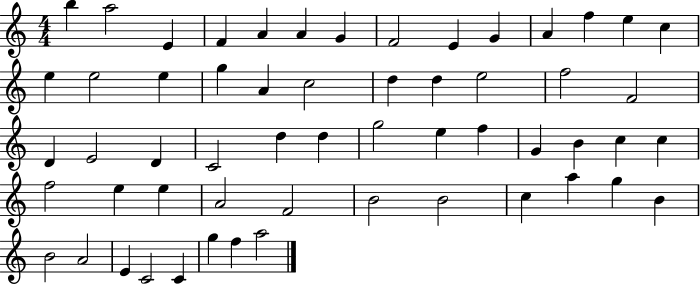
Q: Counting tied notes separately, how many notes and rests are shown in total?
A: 57